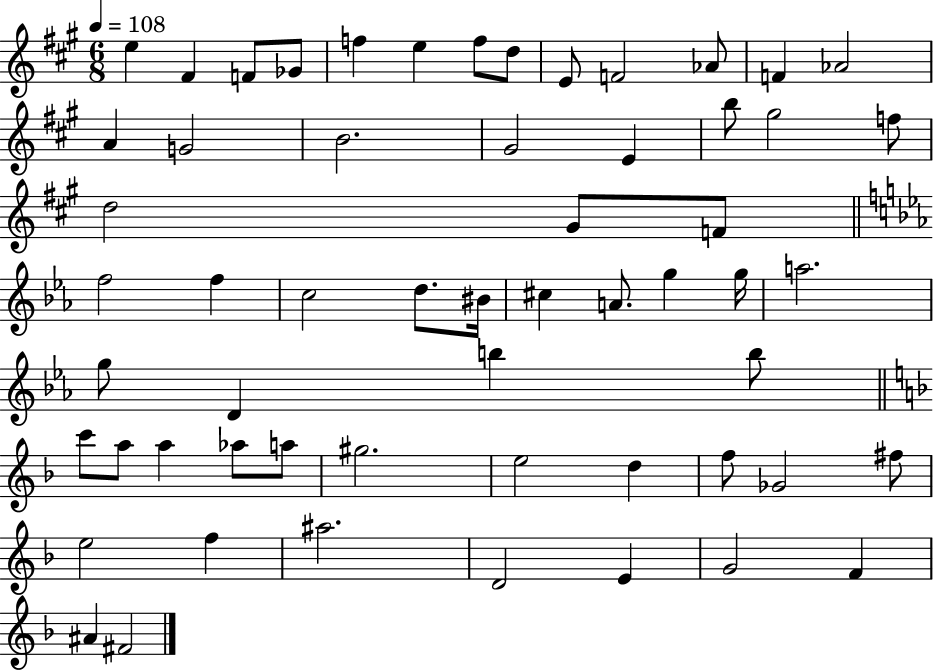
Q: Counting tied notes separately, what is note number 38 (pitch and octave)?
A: B5